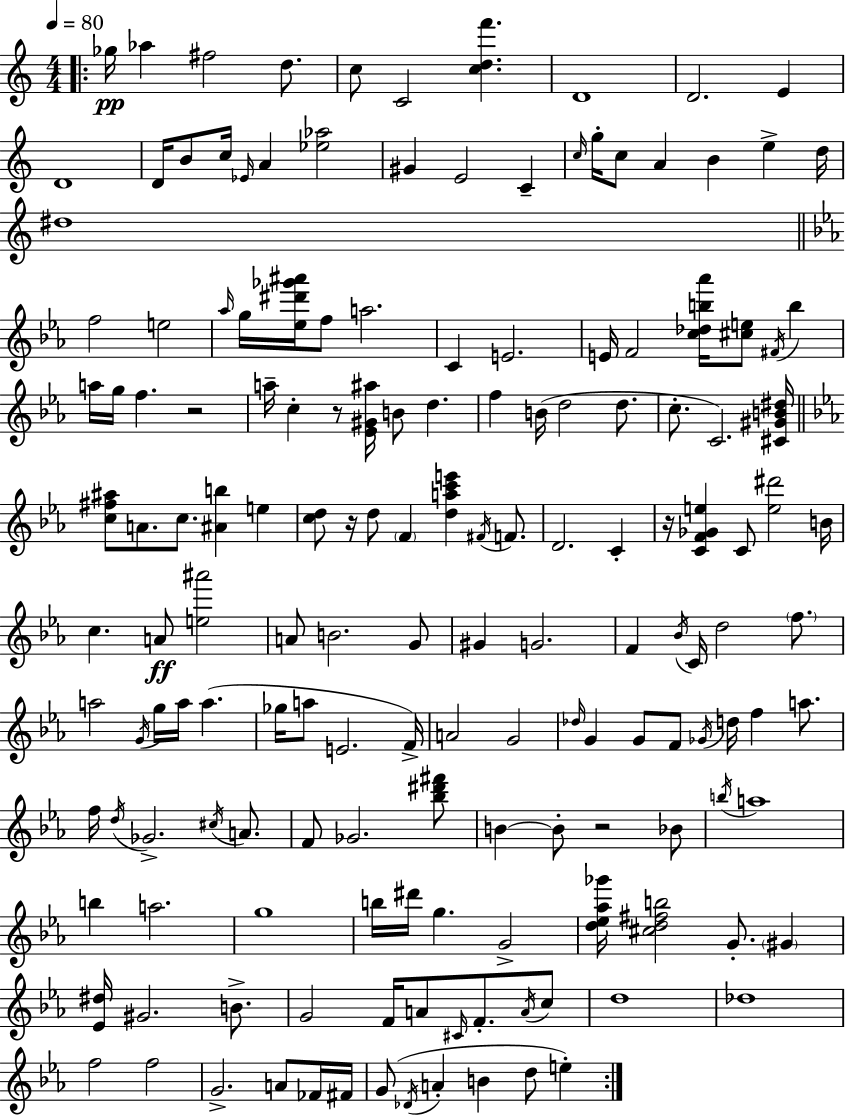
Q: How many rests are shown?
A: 5